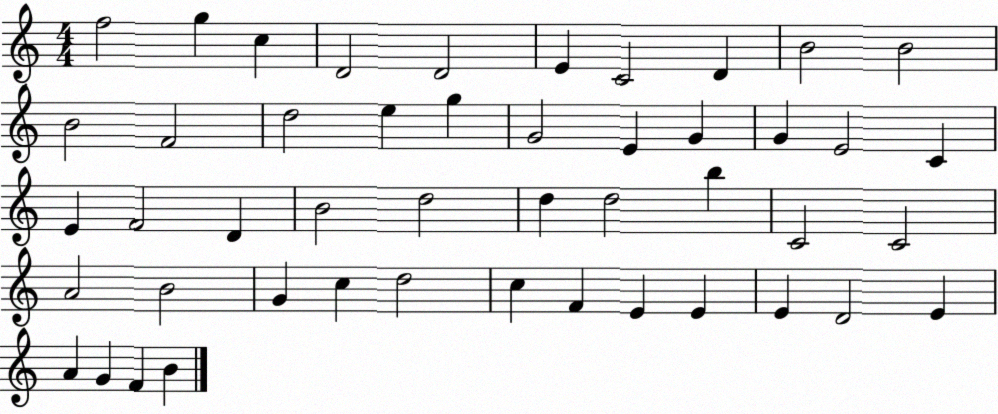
X:1
T:
M:4/4
L:1/8
K:C
f4 g2 c2 | D4 D4 | E2 C4 D2 | B4 B4 |
B4 F4 | d4 e2 g2 | G4 E2 G2 | G2 E4 C2 |
E2 F4 D2 | B4 d4 | d2 d4 b2 | C4 C4 |
A4 B4 | G2 c2 d4 | c2 F2 E2 E2 | E2 D4 E2 |
A2 G2 F2 B2 |]